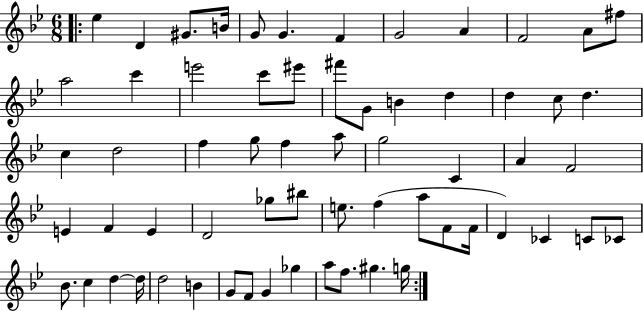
Eb5/q D4/q G#4/e. B4/s G4/e G4/q. F4/q G4/h A4/q F4/h A4/e F#5/e A5/h C6/q E6/h C6/e E#6/e F#6/e G4/e B4/q D5/q D5/q C5/e D5/q. C5/q D5/h F5/q G5/e F5/q A5/e G5/h C4/q A4/q F4/h E4/q F4/q E4/q D4/h Gb5/e B#5/e E5/e. F5/q A5/e F4/e F4/s D4/q Cb4/q C4/e Cb4/e Bb4/e. C5/q D5/q D5/s D5/h B4/q G4/e F4/e G4/q Gb5/q A5/e F5/e. G#5/q. G5/s